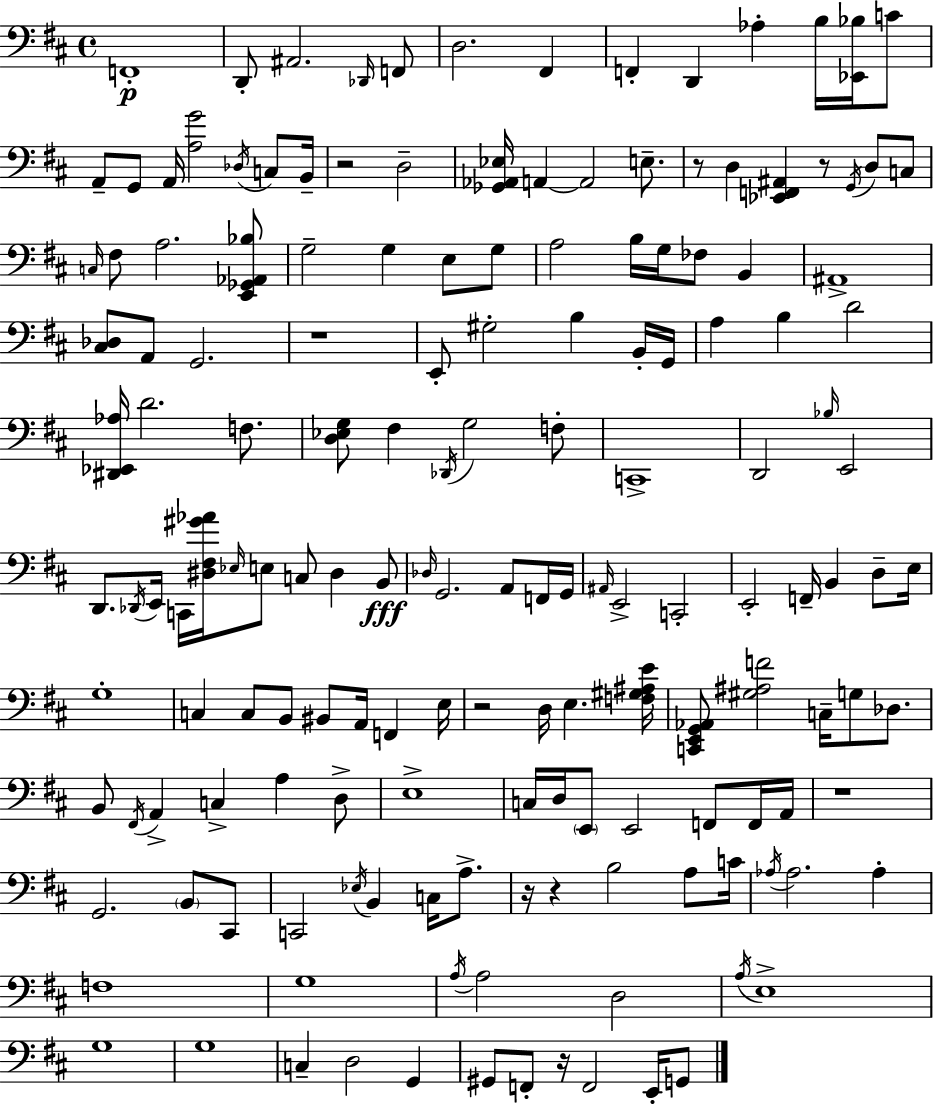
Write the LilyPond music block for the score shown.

{
  \clef bass
  \time 4/4
  \defaultTimeSignature
  \key d \major
  f,1-.\p | d,8-. ais,2. \grace { des,16 } f,8 | d2. fis,4 | f,4-. d,4 aes4-. b16 <ees, bes>16 c'8 | \break a,8-- g,8 a,16 <a g'>2 \acciaccatura { des16 } c8 b,16-- | r2 d2-- | <ges, aes, ees>16 a,4~ a,2 e8.-- | r8 d4 <ees, f, ais,>4 r8 \acciaccatura { g,16 } d8 c8 | \break \grace { c16 } fis8 a2. <e, ges, aes, bes>8 | g2-- g4 e8 g8 | a2 b16 g16 fes8 b,4 | ais,1-> | \break <cis des>8 a,8 g,2. | r1 | e,8-. gis2-. b4 b,16-. g,16 | a4 b4 d'2 | \break <dis, ees, aes>16 d'2. f8. | <d ees g>8 fis4 \acciaccatura { des,16 } g2 f8-. | c,1-> | d,2 \grace { bes16 } e,2 | \break d,8. \acciaccatura { des,16 } e,16 c,16 <dis fis gis' aes'>16 \grace { ees16 } e8 c8 dis4 b,8\fff | \grace { des16 } g,2. a,8 f,16 g,16 | \grace { ais,16 } e,2-> c,2-. | e,2-. f,16-- b,4 d8-- e16 | \break g1-. | c4 c8 b,8 bis,8 a,16 f,4 e16 | r2 d16 e4. <f gis ais e'>16 | <c, e, g, aes,>8 <gis ais f'>2 c16-- g8 des8. | \break b,8 \acciaccatura { fis,16 } a,4-> c4-> a4 d8-> | e1-> | c16 d16 \parenthesize e,8 e,2 f,8 f,16 a,16 | r1 | \break g,2. \parenthesize b,8 cis,8 | c,2 \acciaccatura { ees16 } b,4 c16 a8.-> | r16 r4 b2 a8 c'16 | \acciaccatura { aes16 } aes2. aes4-. | \break f1 | g1 | \acciaccatura { a16 } a2 d2 | \acciaccatura { a16 } e1-> | \break g1 | g1 | c4-- d2 g,4 | gis,8 f,8-. r16 f,2 e,16-. g,8 | \break \bar "|."
}